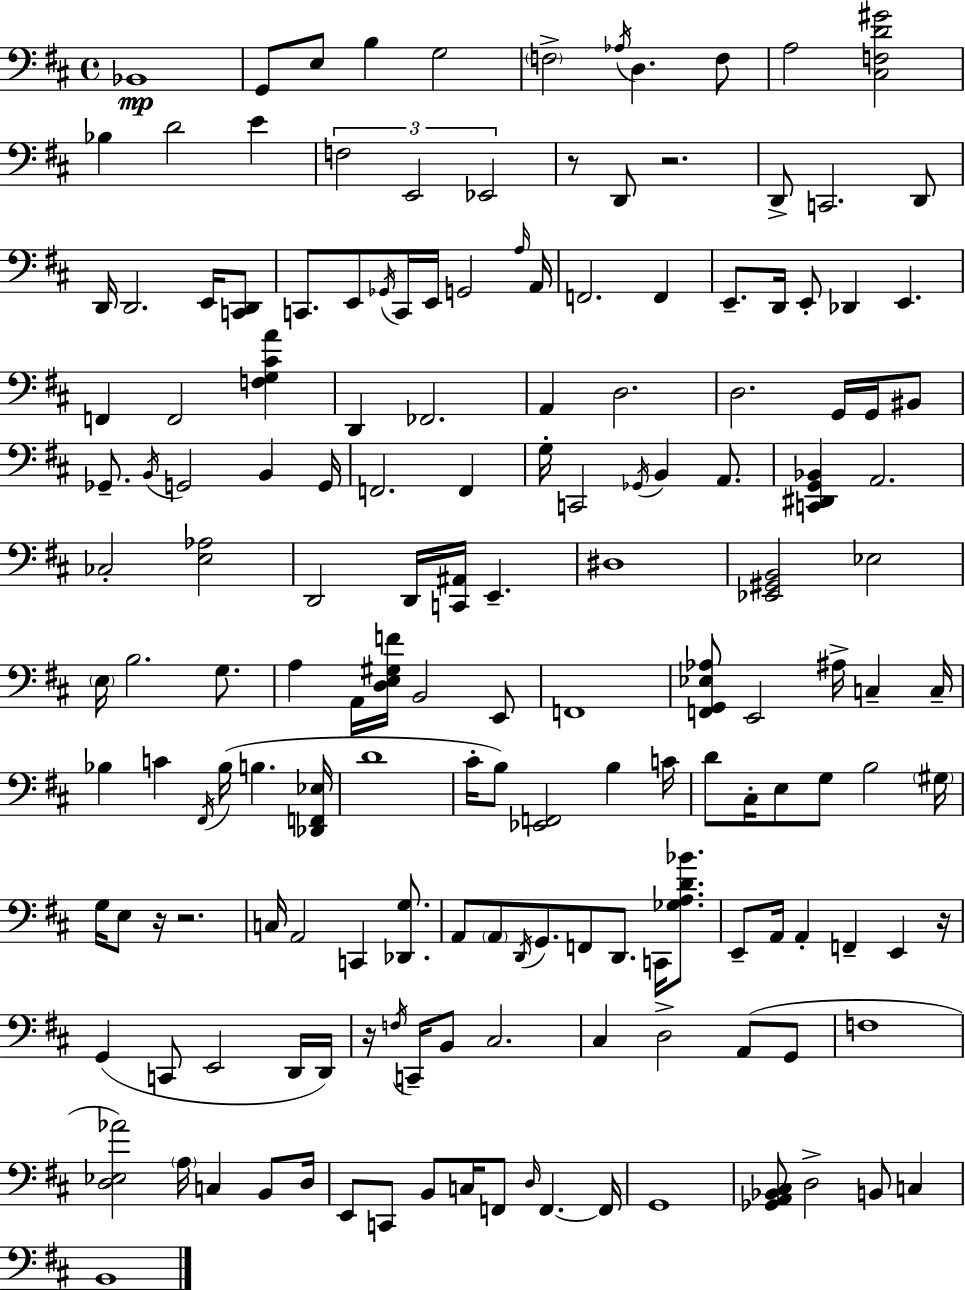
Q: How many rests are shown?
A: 6